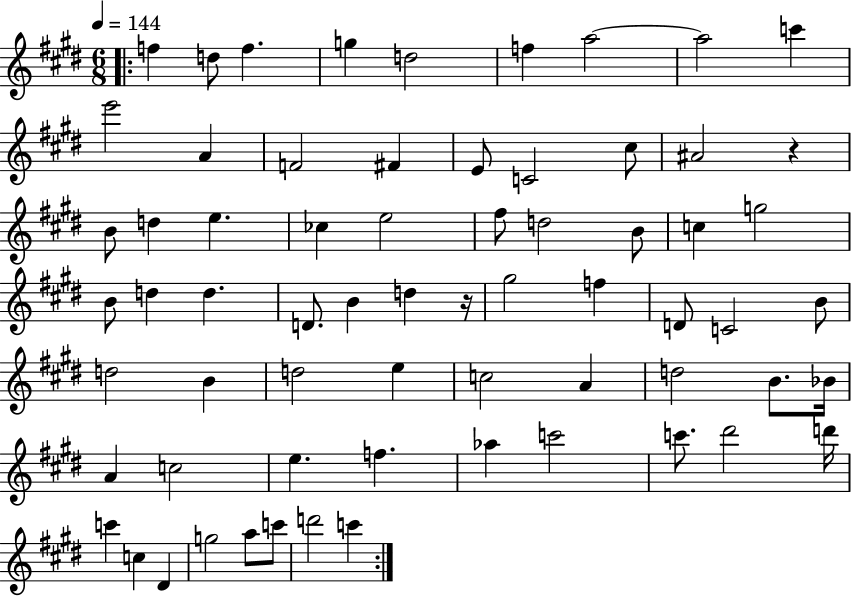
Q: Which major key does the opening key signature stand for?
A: E major